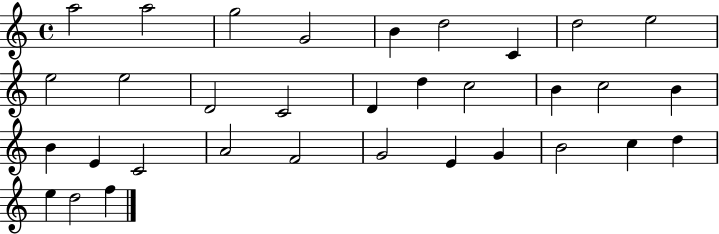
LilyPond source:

{
  \clef treble
  \time 4/4
  \defaultTimeSignature
  \key c \major
  a''2 a''2 | g''2 g'2 | b'4 d''2 c'4 | d''2 e''2 | \break e''2 e''2 | d'2 c'2 | d'4 d''4 c''2 | b'4 c''2 b'4 | \break b'4 e'4 c'2 | a'2 f'2 | g'2 e'4 g'4 | b'2 c''4 d''4 | \break e''4 d''2 f''4 | \bar "|."
}